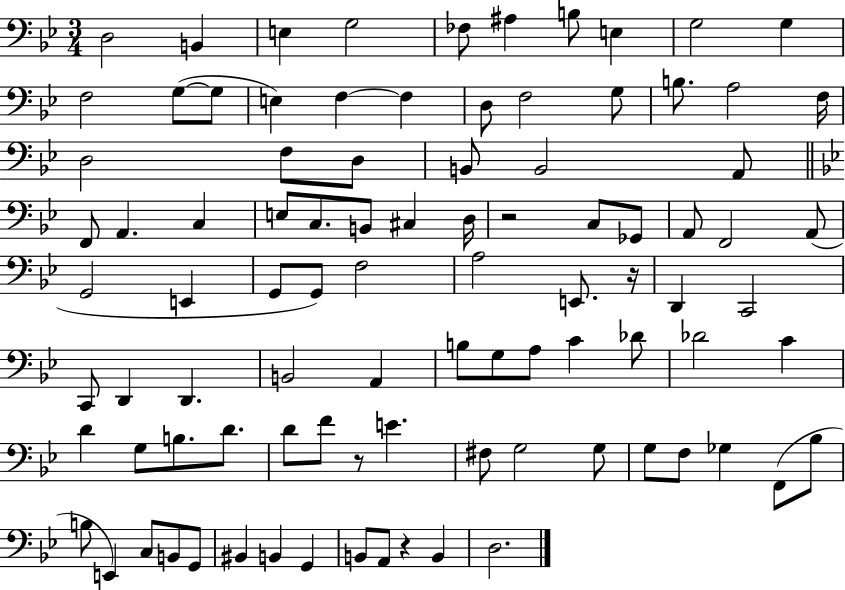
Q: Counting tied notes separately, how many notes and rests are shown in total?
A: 93